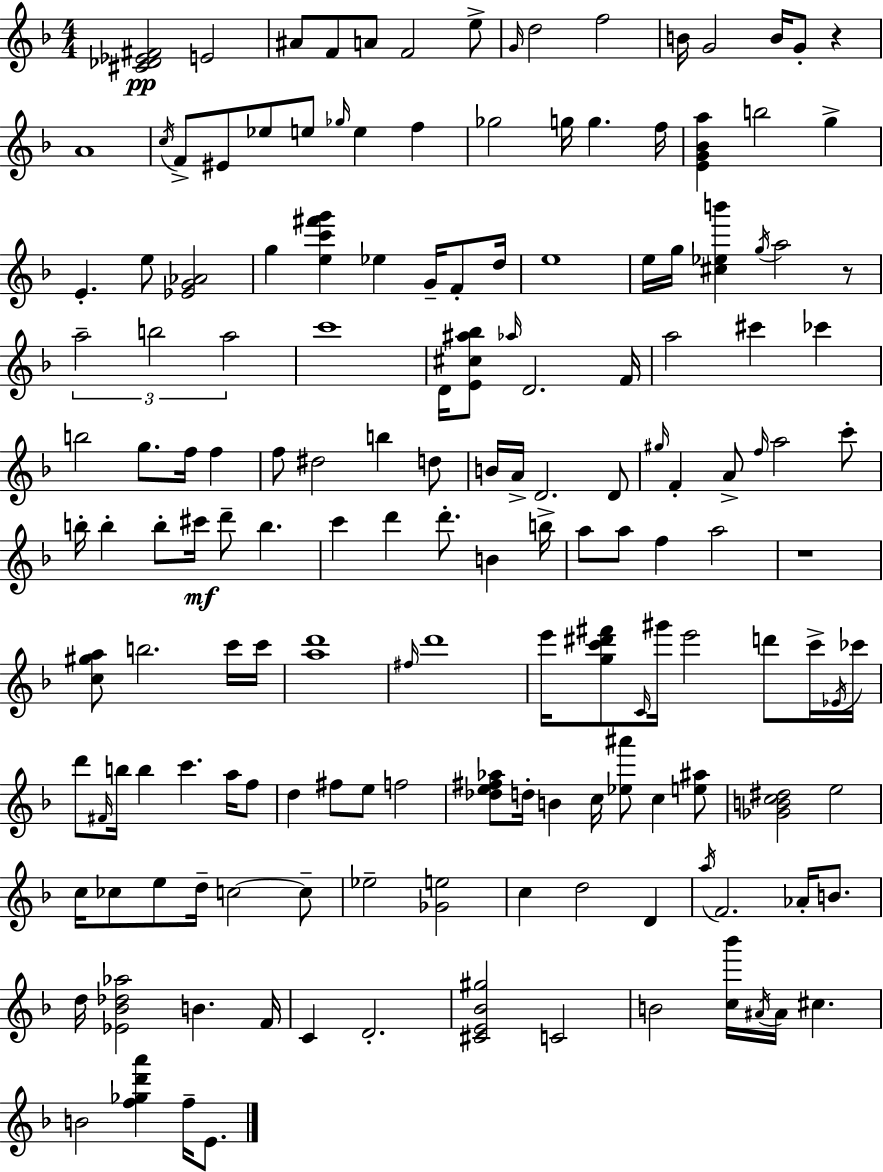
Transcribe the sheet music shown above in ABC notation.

X:1
T:
M:4/4
L:1/8
K:Dm
!pp![^C_D_E^F]4 =E4 | ^A F =A F4 !accent!e | {G/2} d4 f4 | =B/2 G4 =B/2 .G z2 |
A8 | {/c/2} !accent!F ^E _e =e {_g/2} =e2 f2 | _g4 =g/2 =g3 f/2 | [EGBa]2 =b4 !accent!g2 |
.E3 e [_EG_A]4 | g2 [ec'^f'g']2 _e2 !tenuto!G/2 .=F d/2 | e8 | e/2 g/2 [^c_e=b']2 {/g/2} a4 z |
(3!tenuto!a4 =b4 a4 | c'8 | D/2 [E^c^ab] {_a/2} D6 F/2 | a4 ^c'2 _c'2 |
=b4 g3/2 f/2 f2 | f ^d4 =b2 =d | =B/2 !accent!A/2 D6 D | {^g/2} .F2 !accent!A {f/2} a4 .c' |
.=b/2 .=b2 .=b !mf!^c'/2 !tenuto!d' =b3 | c'2 d'2 .d'3/2 =B2 !accent!=b/2 | a a f2 a4 | z8 |
[c^ga] =b6 c'/2 c'/2 | [ad']8 | {^f/2} d'8 | e'/2 [gc'^d'^f'] {C/2} ^g'/2 e'4 =d' !accent!c'/2 {/_E/2} _c'/2 |
d' {^F/2} =b/2 =b2 c'3 a/2 =f | d2 ^f e =f4 | [_de^f_a] .=d/2 =B2 c/2 [_e^a'] c2 [=e^a] | [_G=Bc^d]4 e4 |
c/2 _c e !tenuto!d/2 =c4- !tenuto!=c | !tenuto!_e4 [_G=e]4 | c2 d4 D2 | {/a/2} F6 ._A/2 =B3/2 |
d/2 [_EB_d_a]4 =B3 F/2 | C2 .D6 | [^CEB^g]4 =C4 | =B4 [c_b']/2 {/^A/2} ^A/2 ^c3 |
=B4 [f_gd'a']2 !tenuto!f/2 E3/2 |]